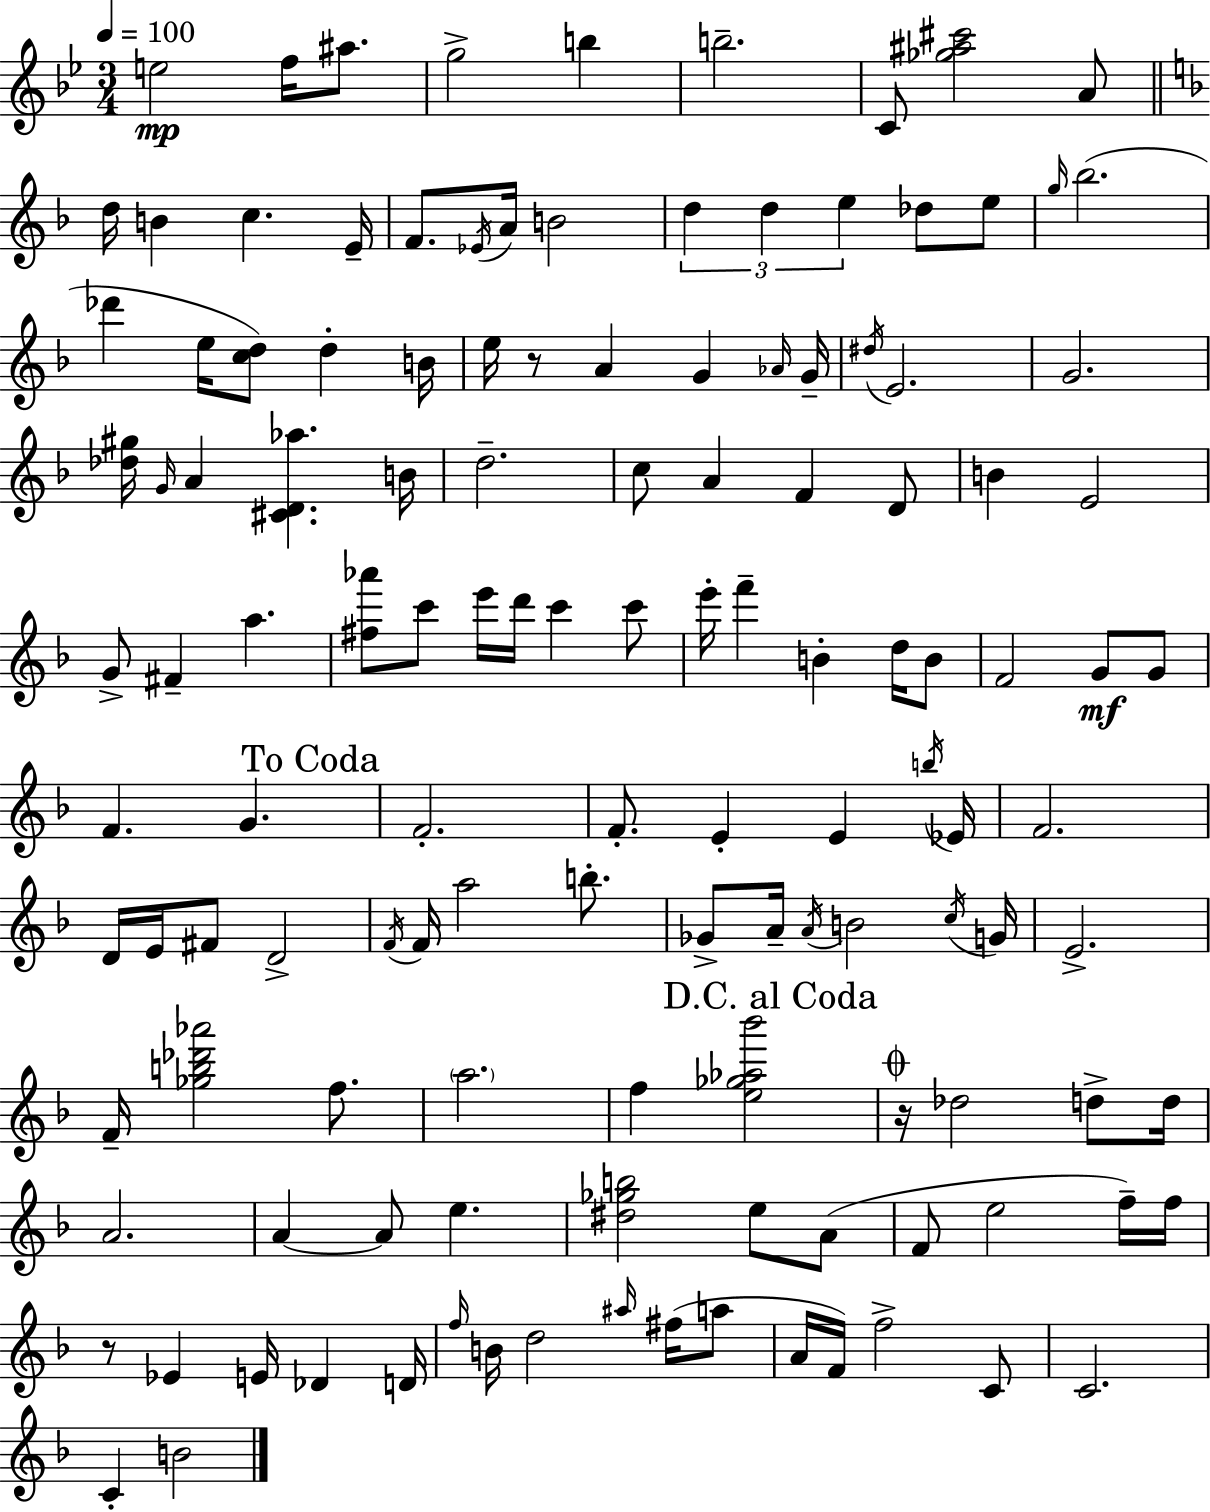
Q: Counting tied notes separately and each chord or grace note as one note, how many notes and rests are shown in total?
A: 130